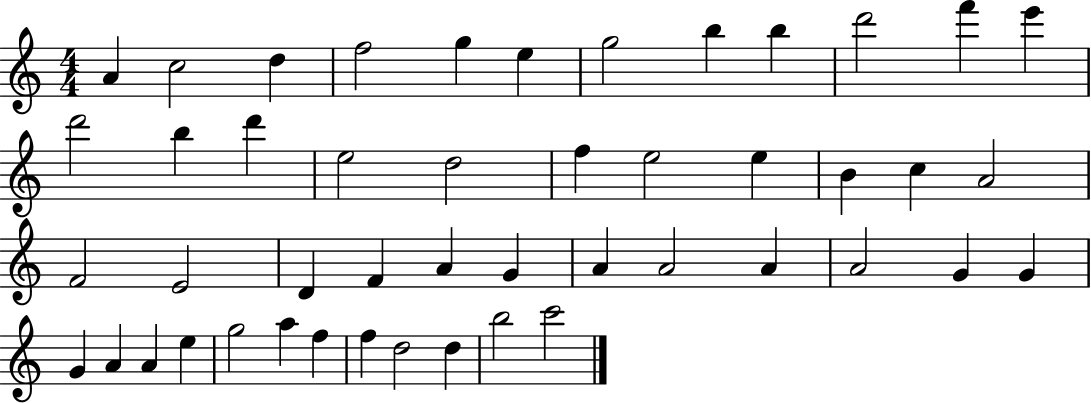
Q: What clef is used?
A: treble